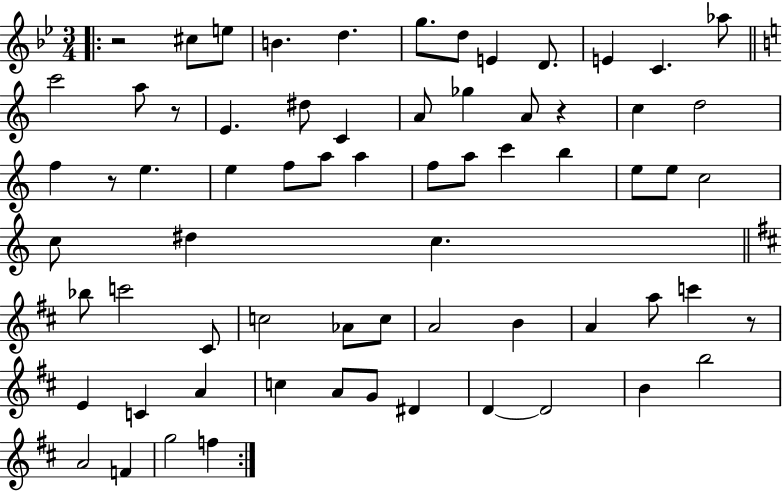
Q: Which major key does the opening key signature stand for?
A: Bb major